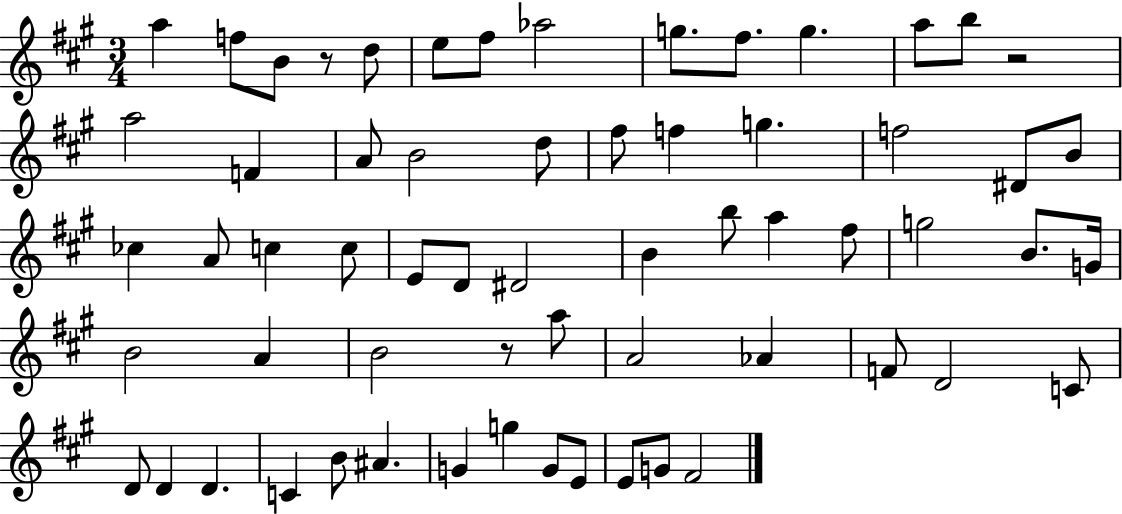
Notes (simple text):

A5/q F5/e B4/e R/e D5/e E5/e F#5/e Ab5/h G5/e. F#5/e. G5/q. A5/e B5/e R/h A5/h F4/q A4/e B4/h D5/e F#5/e F5/q G5/q. F5/h D#4/e B4/e Cb5/q A4/e C5/q C5/e E4/e D4/e D#4/h B4/q B5/e A5/q F#5/e G5/h B4/e. G4/s B4/h A4/q B4/h R/e A5/e A4/h Ab4/q F4/e D4/h C4/e D4/e D4/q D4/q. C4/q B4/e A#4/q. G4/q G5/q G4/e E4/e E4/e G4/e F#4/h